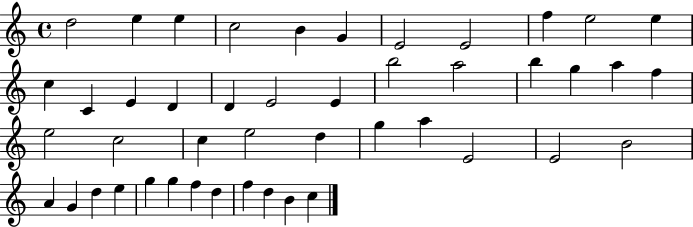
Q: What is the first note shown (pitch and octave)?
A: D5